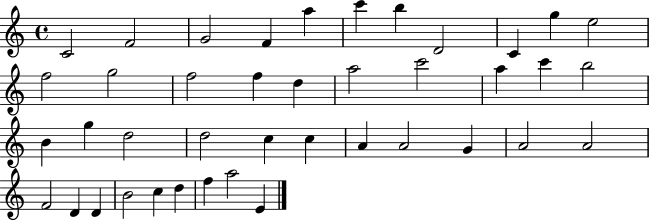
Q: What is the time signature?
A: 4/4